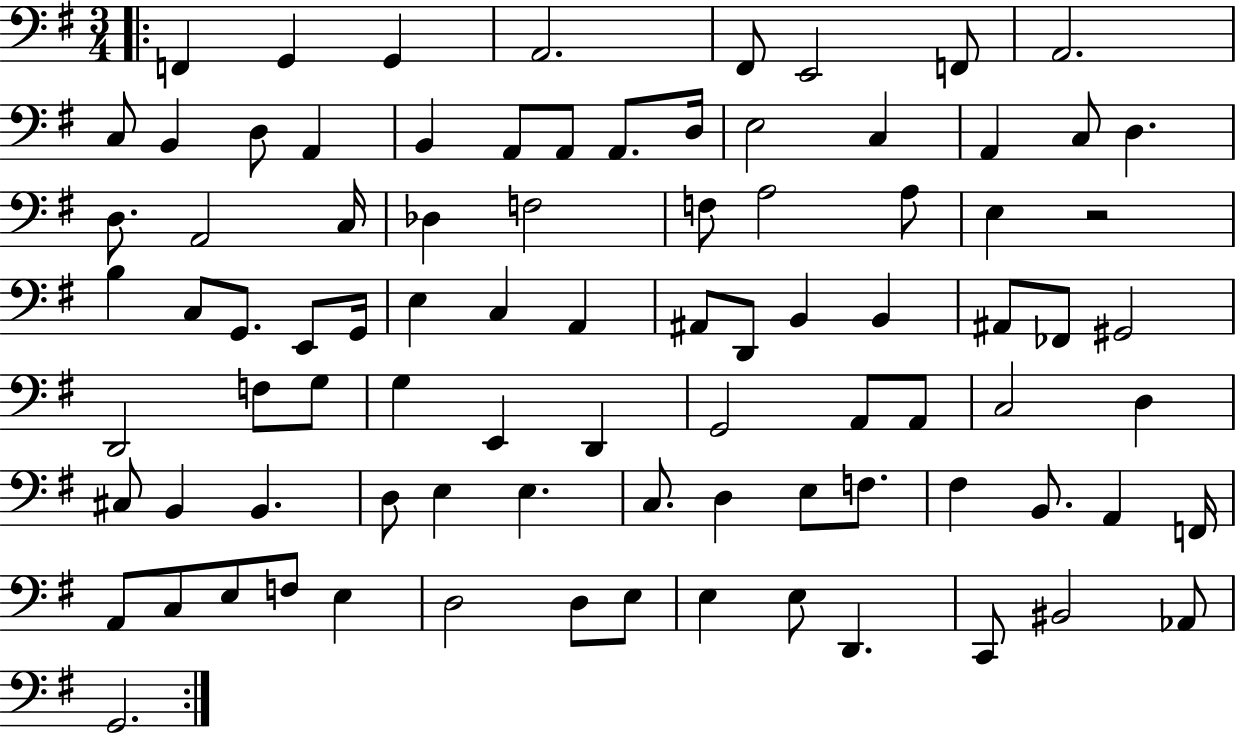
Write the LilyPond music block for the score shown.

{
  \clef bass
  \numericTimeSignature
  \time 3/4
  \key g \major
  \repeat volta 2 { \bar ".|:" f,4 g,4 g,4 | a,2. | fis,8 e,2 f,8 | a,2. | \break c8 b,4 d8 a,4 | b,4 a,8 a,8 a,8. d16 | e2 c4 | a,4 c8 d4. | \break d8. a,2 c16 | des4 f2 | f8 a2 a8 | e4 r2 | \break b4 c8 g,8. e,8 g,16 | e4 c4 a,4 | ais,8 d,8 b,4 b,4 | ais,8 fes,8 gis,2 | \break d,2 f8 g8 | g4 e,4 d,4 | g,2 a,8 a,8 | c2 d4 | \break cis8 b,4 b,4. | d8 e4 e4. | c8. d4 e8 f8. | fis4 b,8. a,4 f,16 | \break a,8 c8 e8 f8 e4 | d2 d8 e8 | e4 e8 d,4. | c,8 bis,2 aes,8 | \break g,2. | }
}